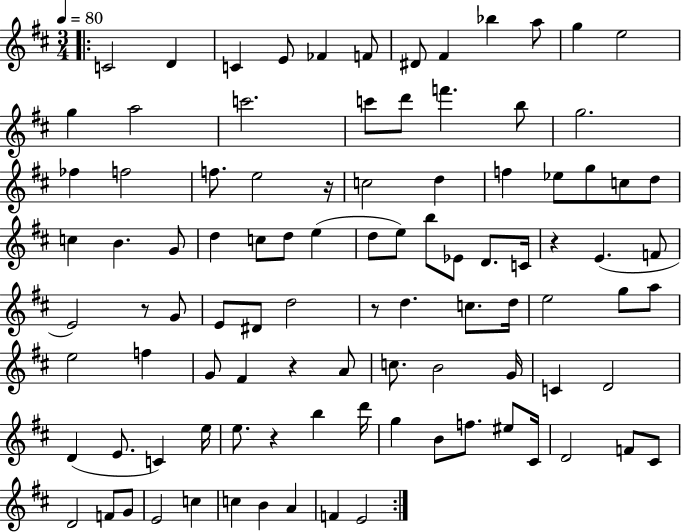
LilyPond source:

{
  \clef treble
  \numericTimeSignature
  \time 3/4
  \key d \major
  \tempo 4 = 80
  \repeat volta 2 { \bar ".|:" c'2 d'4 | c'4 e'8 fes'4 f'8 | dis'8 fis'4 bes''4 a''8 | g''4 e''2 | \break g''4 a''2 | c'''2. | c'''8 d'''8 f'''4. b''8 | g''2. | \break fes''4 f''2 | f''8. e''2 r16 | c''2 d''4 | f''4 ees''8 g''8 c''8 d''8 | \break c''4 b'4. g'8 | d''4 c''8 d''8 e''4( | d''8 e''8) b''8 ees'8 d'8. c'16 | r4 e'4.( f'8 | \break e'2) r8 g'8 | e'8 dis'8 d''2 | r8 d''4. c''8. d''16 | e''2 g''8 a''8 | \break e''2 f''4 | g'8 fis'4 r4 a'8 | c''8. b'2 g'16 | c'4 d'2 | \break d'4( e'8. c'4) e''16 | e''8. r4 b''4 d'''16 | g''4 b'8 f''8. eis''8 cis'16 | d'2 f'8 cis'8 | \break d'2 f'8 g'8 | e'2 c''4 | c''4 b'4 a'4 | f'4 e'2 | \break }
}